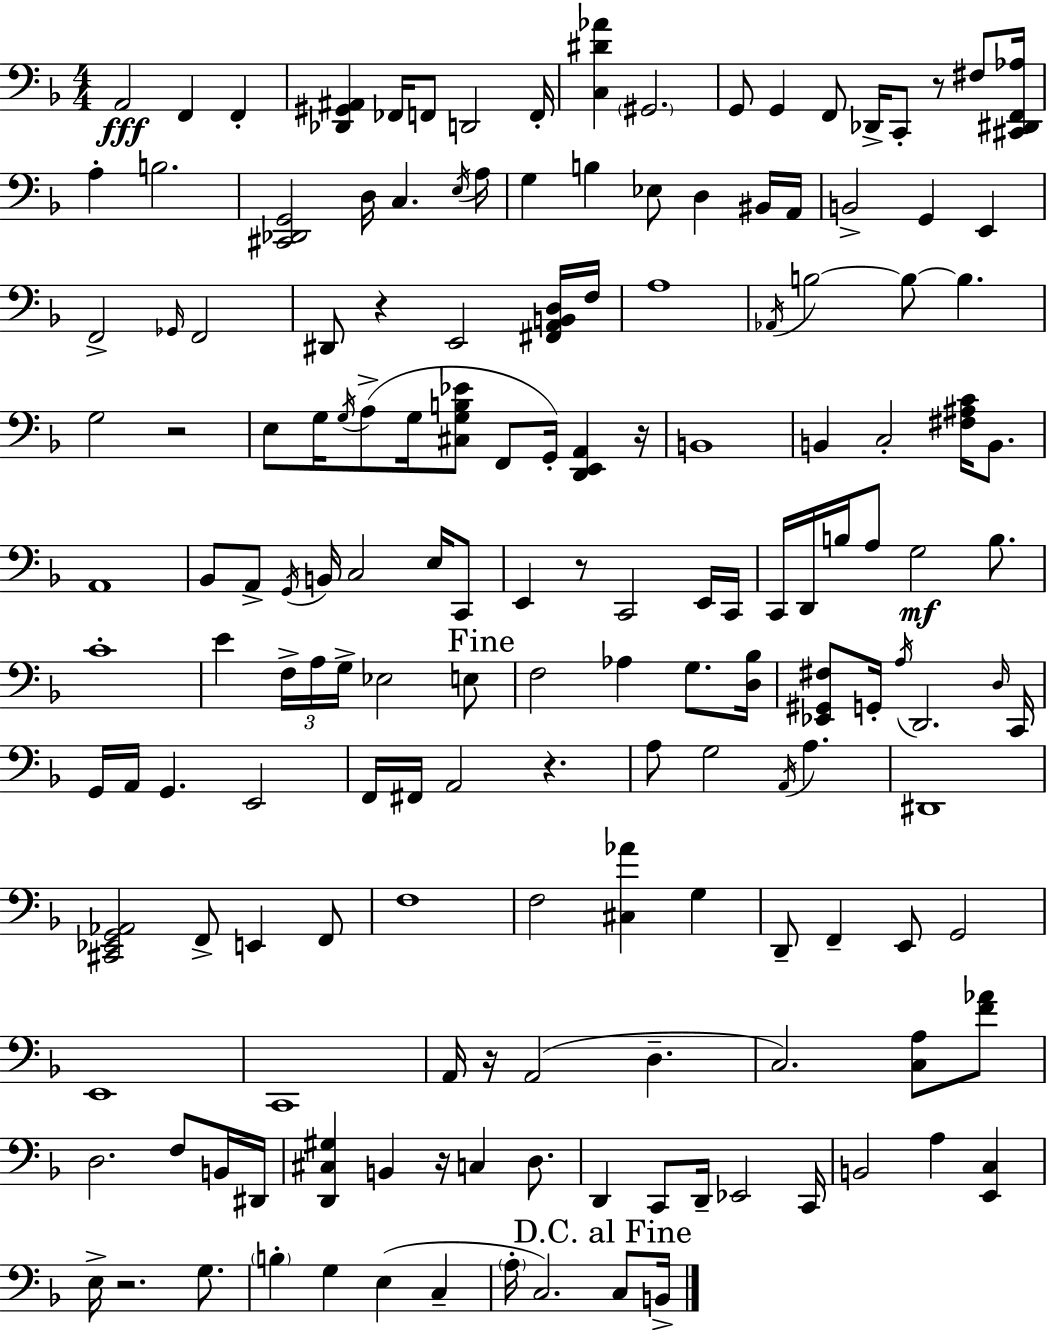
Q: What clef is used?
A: bass